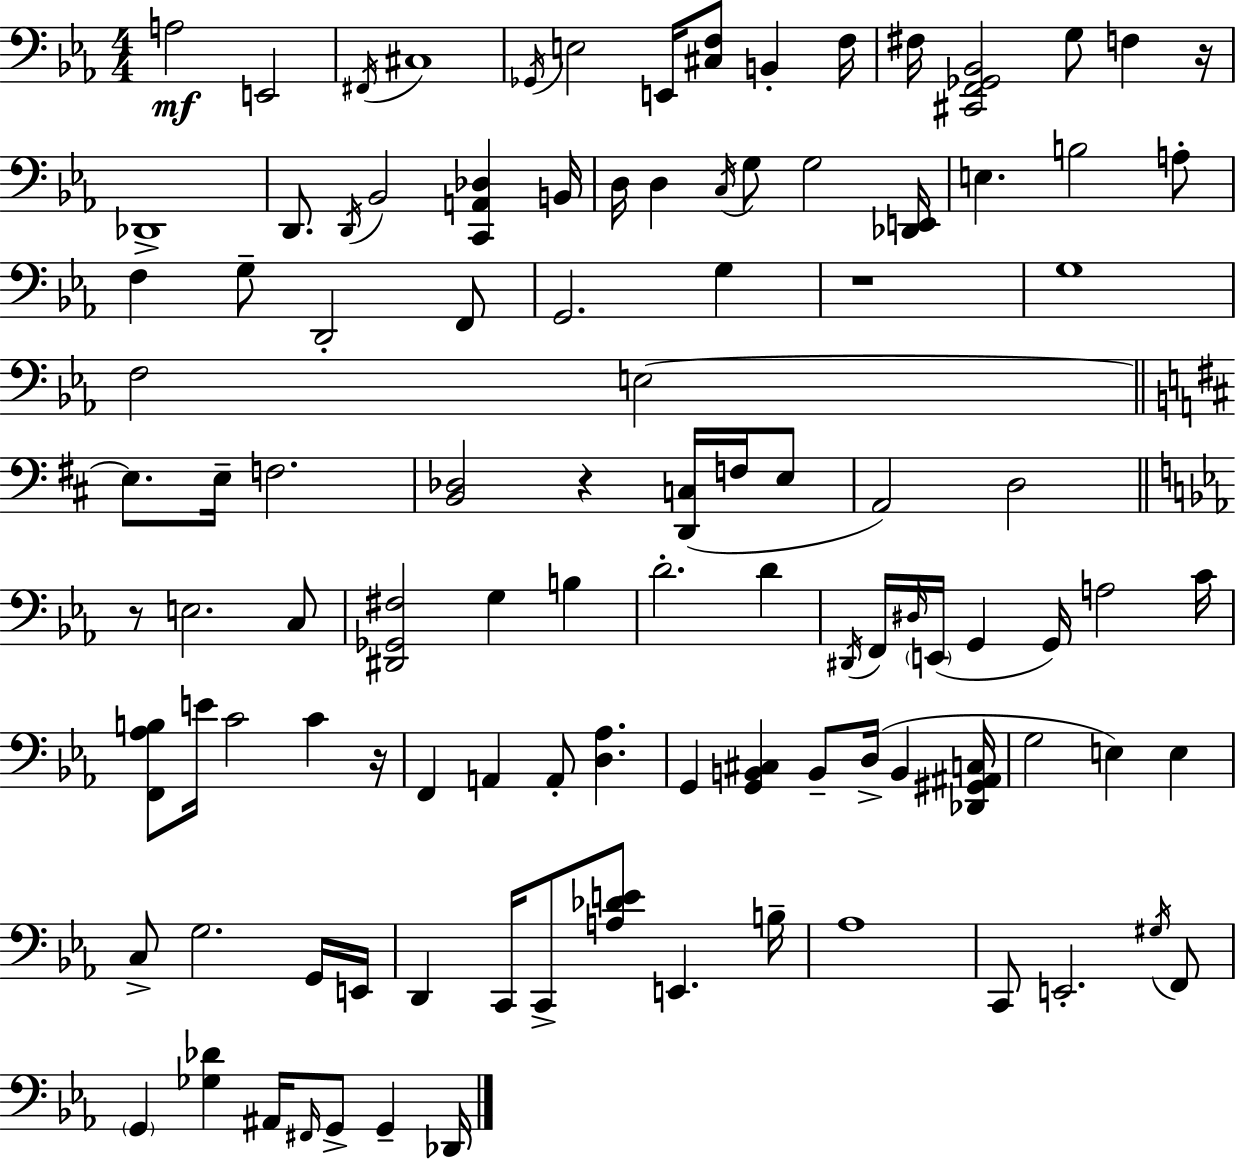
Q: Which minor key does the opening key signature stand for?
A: C minor